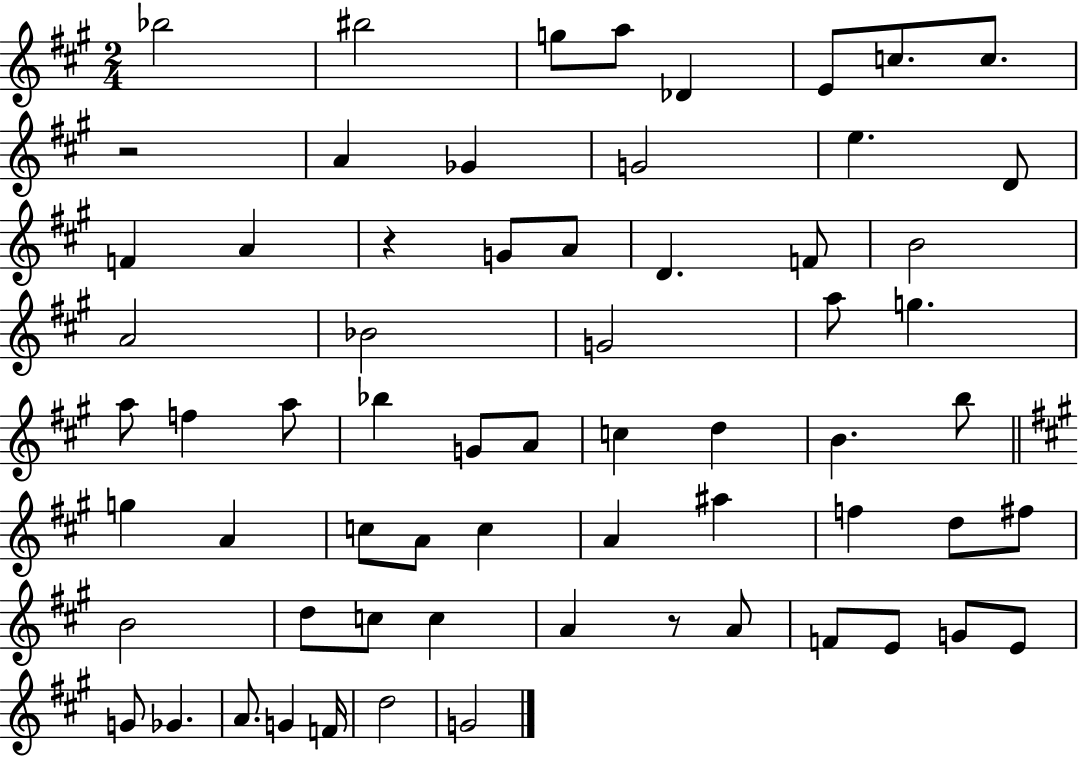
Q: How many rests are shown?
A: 3